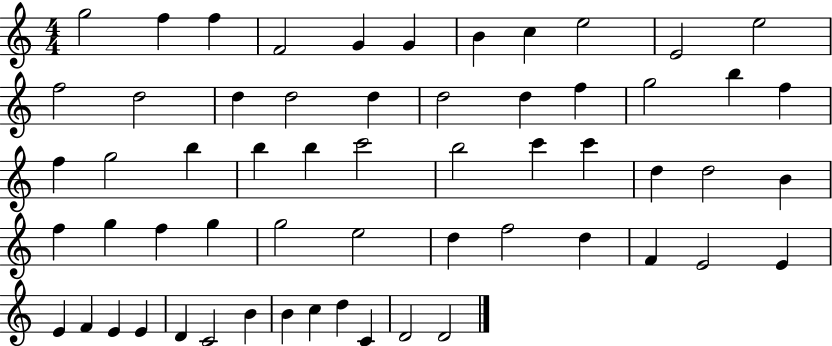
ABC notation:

X:1
T:
M:4/4
L:1/8
K:C
g4 f2 f2 | F4 G2 G2 | B2 c2 e4 | E4 e4 |
f4 d4 | d2 d4 d2 | d4 d2 f2 | g4 b2 f2 |
f2 g4 b2 | b2 b2 c'4 | b4 c'2 c'2 | d2 d4 B2 |
f2 g2 f2 g2 | g4 e4 | d2 f4 d2 | F2 E4 E2 |
E2 F2 E2 E2 | D2 C4 B2 | B2 c2 d2 C2 | D4 D4 |]